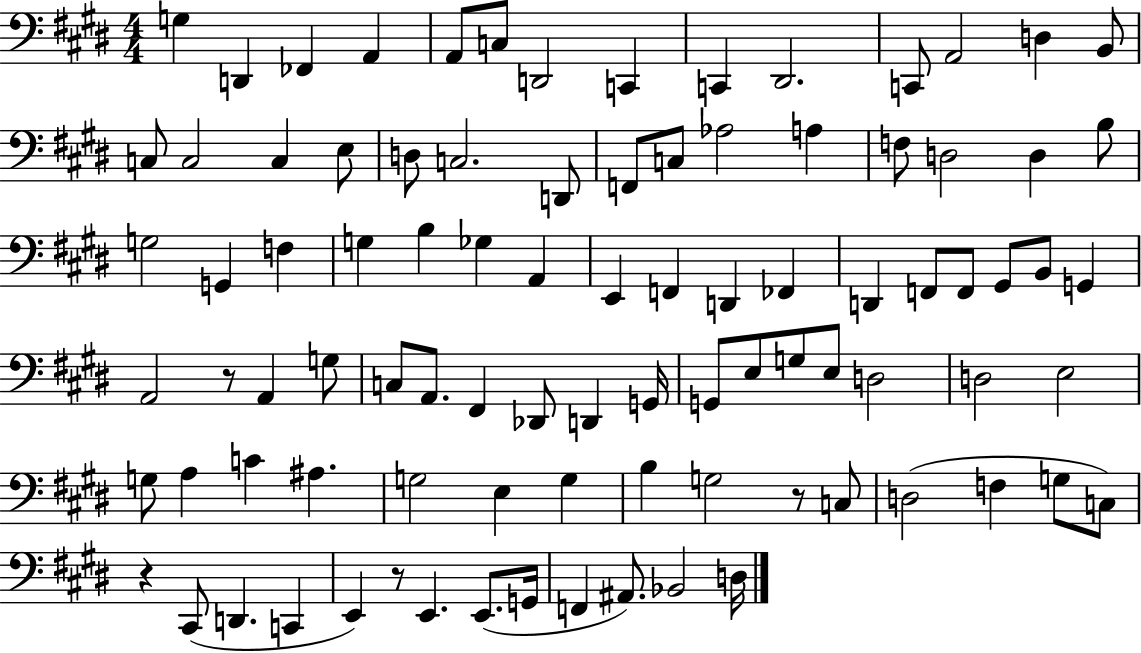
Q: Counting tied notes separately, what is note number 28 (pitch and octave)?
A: D3